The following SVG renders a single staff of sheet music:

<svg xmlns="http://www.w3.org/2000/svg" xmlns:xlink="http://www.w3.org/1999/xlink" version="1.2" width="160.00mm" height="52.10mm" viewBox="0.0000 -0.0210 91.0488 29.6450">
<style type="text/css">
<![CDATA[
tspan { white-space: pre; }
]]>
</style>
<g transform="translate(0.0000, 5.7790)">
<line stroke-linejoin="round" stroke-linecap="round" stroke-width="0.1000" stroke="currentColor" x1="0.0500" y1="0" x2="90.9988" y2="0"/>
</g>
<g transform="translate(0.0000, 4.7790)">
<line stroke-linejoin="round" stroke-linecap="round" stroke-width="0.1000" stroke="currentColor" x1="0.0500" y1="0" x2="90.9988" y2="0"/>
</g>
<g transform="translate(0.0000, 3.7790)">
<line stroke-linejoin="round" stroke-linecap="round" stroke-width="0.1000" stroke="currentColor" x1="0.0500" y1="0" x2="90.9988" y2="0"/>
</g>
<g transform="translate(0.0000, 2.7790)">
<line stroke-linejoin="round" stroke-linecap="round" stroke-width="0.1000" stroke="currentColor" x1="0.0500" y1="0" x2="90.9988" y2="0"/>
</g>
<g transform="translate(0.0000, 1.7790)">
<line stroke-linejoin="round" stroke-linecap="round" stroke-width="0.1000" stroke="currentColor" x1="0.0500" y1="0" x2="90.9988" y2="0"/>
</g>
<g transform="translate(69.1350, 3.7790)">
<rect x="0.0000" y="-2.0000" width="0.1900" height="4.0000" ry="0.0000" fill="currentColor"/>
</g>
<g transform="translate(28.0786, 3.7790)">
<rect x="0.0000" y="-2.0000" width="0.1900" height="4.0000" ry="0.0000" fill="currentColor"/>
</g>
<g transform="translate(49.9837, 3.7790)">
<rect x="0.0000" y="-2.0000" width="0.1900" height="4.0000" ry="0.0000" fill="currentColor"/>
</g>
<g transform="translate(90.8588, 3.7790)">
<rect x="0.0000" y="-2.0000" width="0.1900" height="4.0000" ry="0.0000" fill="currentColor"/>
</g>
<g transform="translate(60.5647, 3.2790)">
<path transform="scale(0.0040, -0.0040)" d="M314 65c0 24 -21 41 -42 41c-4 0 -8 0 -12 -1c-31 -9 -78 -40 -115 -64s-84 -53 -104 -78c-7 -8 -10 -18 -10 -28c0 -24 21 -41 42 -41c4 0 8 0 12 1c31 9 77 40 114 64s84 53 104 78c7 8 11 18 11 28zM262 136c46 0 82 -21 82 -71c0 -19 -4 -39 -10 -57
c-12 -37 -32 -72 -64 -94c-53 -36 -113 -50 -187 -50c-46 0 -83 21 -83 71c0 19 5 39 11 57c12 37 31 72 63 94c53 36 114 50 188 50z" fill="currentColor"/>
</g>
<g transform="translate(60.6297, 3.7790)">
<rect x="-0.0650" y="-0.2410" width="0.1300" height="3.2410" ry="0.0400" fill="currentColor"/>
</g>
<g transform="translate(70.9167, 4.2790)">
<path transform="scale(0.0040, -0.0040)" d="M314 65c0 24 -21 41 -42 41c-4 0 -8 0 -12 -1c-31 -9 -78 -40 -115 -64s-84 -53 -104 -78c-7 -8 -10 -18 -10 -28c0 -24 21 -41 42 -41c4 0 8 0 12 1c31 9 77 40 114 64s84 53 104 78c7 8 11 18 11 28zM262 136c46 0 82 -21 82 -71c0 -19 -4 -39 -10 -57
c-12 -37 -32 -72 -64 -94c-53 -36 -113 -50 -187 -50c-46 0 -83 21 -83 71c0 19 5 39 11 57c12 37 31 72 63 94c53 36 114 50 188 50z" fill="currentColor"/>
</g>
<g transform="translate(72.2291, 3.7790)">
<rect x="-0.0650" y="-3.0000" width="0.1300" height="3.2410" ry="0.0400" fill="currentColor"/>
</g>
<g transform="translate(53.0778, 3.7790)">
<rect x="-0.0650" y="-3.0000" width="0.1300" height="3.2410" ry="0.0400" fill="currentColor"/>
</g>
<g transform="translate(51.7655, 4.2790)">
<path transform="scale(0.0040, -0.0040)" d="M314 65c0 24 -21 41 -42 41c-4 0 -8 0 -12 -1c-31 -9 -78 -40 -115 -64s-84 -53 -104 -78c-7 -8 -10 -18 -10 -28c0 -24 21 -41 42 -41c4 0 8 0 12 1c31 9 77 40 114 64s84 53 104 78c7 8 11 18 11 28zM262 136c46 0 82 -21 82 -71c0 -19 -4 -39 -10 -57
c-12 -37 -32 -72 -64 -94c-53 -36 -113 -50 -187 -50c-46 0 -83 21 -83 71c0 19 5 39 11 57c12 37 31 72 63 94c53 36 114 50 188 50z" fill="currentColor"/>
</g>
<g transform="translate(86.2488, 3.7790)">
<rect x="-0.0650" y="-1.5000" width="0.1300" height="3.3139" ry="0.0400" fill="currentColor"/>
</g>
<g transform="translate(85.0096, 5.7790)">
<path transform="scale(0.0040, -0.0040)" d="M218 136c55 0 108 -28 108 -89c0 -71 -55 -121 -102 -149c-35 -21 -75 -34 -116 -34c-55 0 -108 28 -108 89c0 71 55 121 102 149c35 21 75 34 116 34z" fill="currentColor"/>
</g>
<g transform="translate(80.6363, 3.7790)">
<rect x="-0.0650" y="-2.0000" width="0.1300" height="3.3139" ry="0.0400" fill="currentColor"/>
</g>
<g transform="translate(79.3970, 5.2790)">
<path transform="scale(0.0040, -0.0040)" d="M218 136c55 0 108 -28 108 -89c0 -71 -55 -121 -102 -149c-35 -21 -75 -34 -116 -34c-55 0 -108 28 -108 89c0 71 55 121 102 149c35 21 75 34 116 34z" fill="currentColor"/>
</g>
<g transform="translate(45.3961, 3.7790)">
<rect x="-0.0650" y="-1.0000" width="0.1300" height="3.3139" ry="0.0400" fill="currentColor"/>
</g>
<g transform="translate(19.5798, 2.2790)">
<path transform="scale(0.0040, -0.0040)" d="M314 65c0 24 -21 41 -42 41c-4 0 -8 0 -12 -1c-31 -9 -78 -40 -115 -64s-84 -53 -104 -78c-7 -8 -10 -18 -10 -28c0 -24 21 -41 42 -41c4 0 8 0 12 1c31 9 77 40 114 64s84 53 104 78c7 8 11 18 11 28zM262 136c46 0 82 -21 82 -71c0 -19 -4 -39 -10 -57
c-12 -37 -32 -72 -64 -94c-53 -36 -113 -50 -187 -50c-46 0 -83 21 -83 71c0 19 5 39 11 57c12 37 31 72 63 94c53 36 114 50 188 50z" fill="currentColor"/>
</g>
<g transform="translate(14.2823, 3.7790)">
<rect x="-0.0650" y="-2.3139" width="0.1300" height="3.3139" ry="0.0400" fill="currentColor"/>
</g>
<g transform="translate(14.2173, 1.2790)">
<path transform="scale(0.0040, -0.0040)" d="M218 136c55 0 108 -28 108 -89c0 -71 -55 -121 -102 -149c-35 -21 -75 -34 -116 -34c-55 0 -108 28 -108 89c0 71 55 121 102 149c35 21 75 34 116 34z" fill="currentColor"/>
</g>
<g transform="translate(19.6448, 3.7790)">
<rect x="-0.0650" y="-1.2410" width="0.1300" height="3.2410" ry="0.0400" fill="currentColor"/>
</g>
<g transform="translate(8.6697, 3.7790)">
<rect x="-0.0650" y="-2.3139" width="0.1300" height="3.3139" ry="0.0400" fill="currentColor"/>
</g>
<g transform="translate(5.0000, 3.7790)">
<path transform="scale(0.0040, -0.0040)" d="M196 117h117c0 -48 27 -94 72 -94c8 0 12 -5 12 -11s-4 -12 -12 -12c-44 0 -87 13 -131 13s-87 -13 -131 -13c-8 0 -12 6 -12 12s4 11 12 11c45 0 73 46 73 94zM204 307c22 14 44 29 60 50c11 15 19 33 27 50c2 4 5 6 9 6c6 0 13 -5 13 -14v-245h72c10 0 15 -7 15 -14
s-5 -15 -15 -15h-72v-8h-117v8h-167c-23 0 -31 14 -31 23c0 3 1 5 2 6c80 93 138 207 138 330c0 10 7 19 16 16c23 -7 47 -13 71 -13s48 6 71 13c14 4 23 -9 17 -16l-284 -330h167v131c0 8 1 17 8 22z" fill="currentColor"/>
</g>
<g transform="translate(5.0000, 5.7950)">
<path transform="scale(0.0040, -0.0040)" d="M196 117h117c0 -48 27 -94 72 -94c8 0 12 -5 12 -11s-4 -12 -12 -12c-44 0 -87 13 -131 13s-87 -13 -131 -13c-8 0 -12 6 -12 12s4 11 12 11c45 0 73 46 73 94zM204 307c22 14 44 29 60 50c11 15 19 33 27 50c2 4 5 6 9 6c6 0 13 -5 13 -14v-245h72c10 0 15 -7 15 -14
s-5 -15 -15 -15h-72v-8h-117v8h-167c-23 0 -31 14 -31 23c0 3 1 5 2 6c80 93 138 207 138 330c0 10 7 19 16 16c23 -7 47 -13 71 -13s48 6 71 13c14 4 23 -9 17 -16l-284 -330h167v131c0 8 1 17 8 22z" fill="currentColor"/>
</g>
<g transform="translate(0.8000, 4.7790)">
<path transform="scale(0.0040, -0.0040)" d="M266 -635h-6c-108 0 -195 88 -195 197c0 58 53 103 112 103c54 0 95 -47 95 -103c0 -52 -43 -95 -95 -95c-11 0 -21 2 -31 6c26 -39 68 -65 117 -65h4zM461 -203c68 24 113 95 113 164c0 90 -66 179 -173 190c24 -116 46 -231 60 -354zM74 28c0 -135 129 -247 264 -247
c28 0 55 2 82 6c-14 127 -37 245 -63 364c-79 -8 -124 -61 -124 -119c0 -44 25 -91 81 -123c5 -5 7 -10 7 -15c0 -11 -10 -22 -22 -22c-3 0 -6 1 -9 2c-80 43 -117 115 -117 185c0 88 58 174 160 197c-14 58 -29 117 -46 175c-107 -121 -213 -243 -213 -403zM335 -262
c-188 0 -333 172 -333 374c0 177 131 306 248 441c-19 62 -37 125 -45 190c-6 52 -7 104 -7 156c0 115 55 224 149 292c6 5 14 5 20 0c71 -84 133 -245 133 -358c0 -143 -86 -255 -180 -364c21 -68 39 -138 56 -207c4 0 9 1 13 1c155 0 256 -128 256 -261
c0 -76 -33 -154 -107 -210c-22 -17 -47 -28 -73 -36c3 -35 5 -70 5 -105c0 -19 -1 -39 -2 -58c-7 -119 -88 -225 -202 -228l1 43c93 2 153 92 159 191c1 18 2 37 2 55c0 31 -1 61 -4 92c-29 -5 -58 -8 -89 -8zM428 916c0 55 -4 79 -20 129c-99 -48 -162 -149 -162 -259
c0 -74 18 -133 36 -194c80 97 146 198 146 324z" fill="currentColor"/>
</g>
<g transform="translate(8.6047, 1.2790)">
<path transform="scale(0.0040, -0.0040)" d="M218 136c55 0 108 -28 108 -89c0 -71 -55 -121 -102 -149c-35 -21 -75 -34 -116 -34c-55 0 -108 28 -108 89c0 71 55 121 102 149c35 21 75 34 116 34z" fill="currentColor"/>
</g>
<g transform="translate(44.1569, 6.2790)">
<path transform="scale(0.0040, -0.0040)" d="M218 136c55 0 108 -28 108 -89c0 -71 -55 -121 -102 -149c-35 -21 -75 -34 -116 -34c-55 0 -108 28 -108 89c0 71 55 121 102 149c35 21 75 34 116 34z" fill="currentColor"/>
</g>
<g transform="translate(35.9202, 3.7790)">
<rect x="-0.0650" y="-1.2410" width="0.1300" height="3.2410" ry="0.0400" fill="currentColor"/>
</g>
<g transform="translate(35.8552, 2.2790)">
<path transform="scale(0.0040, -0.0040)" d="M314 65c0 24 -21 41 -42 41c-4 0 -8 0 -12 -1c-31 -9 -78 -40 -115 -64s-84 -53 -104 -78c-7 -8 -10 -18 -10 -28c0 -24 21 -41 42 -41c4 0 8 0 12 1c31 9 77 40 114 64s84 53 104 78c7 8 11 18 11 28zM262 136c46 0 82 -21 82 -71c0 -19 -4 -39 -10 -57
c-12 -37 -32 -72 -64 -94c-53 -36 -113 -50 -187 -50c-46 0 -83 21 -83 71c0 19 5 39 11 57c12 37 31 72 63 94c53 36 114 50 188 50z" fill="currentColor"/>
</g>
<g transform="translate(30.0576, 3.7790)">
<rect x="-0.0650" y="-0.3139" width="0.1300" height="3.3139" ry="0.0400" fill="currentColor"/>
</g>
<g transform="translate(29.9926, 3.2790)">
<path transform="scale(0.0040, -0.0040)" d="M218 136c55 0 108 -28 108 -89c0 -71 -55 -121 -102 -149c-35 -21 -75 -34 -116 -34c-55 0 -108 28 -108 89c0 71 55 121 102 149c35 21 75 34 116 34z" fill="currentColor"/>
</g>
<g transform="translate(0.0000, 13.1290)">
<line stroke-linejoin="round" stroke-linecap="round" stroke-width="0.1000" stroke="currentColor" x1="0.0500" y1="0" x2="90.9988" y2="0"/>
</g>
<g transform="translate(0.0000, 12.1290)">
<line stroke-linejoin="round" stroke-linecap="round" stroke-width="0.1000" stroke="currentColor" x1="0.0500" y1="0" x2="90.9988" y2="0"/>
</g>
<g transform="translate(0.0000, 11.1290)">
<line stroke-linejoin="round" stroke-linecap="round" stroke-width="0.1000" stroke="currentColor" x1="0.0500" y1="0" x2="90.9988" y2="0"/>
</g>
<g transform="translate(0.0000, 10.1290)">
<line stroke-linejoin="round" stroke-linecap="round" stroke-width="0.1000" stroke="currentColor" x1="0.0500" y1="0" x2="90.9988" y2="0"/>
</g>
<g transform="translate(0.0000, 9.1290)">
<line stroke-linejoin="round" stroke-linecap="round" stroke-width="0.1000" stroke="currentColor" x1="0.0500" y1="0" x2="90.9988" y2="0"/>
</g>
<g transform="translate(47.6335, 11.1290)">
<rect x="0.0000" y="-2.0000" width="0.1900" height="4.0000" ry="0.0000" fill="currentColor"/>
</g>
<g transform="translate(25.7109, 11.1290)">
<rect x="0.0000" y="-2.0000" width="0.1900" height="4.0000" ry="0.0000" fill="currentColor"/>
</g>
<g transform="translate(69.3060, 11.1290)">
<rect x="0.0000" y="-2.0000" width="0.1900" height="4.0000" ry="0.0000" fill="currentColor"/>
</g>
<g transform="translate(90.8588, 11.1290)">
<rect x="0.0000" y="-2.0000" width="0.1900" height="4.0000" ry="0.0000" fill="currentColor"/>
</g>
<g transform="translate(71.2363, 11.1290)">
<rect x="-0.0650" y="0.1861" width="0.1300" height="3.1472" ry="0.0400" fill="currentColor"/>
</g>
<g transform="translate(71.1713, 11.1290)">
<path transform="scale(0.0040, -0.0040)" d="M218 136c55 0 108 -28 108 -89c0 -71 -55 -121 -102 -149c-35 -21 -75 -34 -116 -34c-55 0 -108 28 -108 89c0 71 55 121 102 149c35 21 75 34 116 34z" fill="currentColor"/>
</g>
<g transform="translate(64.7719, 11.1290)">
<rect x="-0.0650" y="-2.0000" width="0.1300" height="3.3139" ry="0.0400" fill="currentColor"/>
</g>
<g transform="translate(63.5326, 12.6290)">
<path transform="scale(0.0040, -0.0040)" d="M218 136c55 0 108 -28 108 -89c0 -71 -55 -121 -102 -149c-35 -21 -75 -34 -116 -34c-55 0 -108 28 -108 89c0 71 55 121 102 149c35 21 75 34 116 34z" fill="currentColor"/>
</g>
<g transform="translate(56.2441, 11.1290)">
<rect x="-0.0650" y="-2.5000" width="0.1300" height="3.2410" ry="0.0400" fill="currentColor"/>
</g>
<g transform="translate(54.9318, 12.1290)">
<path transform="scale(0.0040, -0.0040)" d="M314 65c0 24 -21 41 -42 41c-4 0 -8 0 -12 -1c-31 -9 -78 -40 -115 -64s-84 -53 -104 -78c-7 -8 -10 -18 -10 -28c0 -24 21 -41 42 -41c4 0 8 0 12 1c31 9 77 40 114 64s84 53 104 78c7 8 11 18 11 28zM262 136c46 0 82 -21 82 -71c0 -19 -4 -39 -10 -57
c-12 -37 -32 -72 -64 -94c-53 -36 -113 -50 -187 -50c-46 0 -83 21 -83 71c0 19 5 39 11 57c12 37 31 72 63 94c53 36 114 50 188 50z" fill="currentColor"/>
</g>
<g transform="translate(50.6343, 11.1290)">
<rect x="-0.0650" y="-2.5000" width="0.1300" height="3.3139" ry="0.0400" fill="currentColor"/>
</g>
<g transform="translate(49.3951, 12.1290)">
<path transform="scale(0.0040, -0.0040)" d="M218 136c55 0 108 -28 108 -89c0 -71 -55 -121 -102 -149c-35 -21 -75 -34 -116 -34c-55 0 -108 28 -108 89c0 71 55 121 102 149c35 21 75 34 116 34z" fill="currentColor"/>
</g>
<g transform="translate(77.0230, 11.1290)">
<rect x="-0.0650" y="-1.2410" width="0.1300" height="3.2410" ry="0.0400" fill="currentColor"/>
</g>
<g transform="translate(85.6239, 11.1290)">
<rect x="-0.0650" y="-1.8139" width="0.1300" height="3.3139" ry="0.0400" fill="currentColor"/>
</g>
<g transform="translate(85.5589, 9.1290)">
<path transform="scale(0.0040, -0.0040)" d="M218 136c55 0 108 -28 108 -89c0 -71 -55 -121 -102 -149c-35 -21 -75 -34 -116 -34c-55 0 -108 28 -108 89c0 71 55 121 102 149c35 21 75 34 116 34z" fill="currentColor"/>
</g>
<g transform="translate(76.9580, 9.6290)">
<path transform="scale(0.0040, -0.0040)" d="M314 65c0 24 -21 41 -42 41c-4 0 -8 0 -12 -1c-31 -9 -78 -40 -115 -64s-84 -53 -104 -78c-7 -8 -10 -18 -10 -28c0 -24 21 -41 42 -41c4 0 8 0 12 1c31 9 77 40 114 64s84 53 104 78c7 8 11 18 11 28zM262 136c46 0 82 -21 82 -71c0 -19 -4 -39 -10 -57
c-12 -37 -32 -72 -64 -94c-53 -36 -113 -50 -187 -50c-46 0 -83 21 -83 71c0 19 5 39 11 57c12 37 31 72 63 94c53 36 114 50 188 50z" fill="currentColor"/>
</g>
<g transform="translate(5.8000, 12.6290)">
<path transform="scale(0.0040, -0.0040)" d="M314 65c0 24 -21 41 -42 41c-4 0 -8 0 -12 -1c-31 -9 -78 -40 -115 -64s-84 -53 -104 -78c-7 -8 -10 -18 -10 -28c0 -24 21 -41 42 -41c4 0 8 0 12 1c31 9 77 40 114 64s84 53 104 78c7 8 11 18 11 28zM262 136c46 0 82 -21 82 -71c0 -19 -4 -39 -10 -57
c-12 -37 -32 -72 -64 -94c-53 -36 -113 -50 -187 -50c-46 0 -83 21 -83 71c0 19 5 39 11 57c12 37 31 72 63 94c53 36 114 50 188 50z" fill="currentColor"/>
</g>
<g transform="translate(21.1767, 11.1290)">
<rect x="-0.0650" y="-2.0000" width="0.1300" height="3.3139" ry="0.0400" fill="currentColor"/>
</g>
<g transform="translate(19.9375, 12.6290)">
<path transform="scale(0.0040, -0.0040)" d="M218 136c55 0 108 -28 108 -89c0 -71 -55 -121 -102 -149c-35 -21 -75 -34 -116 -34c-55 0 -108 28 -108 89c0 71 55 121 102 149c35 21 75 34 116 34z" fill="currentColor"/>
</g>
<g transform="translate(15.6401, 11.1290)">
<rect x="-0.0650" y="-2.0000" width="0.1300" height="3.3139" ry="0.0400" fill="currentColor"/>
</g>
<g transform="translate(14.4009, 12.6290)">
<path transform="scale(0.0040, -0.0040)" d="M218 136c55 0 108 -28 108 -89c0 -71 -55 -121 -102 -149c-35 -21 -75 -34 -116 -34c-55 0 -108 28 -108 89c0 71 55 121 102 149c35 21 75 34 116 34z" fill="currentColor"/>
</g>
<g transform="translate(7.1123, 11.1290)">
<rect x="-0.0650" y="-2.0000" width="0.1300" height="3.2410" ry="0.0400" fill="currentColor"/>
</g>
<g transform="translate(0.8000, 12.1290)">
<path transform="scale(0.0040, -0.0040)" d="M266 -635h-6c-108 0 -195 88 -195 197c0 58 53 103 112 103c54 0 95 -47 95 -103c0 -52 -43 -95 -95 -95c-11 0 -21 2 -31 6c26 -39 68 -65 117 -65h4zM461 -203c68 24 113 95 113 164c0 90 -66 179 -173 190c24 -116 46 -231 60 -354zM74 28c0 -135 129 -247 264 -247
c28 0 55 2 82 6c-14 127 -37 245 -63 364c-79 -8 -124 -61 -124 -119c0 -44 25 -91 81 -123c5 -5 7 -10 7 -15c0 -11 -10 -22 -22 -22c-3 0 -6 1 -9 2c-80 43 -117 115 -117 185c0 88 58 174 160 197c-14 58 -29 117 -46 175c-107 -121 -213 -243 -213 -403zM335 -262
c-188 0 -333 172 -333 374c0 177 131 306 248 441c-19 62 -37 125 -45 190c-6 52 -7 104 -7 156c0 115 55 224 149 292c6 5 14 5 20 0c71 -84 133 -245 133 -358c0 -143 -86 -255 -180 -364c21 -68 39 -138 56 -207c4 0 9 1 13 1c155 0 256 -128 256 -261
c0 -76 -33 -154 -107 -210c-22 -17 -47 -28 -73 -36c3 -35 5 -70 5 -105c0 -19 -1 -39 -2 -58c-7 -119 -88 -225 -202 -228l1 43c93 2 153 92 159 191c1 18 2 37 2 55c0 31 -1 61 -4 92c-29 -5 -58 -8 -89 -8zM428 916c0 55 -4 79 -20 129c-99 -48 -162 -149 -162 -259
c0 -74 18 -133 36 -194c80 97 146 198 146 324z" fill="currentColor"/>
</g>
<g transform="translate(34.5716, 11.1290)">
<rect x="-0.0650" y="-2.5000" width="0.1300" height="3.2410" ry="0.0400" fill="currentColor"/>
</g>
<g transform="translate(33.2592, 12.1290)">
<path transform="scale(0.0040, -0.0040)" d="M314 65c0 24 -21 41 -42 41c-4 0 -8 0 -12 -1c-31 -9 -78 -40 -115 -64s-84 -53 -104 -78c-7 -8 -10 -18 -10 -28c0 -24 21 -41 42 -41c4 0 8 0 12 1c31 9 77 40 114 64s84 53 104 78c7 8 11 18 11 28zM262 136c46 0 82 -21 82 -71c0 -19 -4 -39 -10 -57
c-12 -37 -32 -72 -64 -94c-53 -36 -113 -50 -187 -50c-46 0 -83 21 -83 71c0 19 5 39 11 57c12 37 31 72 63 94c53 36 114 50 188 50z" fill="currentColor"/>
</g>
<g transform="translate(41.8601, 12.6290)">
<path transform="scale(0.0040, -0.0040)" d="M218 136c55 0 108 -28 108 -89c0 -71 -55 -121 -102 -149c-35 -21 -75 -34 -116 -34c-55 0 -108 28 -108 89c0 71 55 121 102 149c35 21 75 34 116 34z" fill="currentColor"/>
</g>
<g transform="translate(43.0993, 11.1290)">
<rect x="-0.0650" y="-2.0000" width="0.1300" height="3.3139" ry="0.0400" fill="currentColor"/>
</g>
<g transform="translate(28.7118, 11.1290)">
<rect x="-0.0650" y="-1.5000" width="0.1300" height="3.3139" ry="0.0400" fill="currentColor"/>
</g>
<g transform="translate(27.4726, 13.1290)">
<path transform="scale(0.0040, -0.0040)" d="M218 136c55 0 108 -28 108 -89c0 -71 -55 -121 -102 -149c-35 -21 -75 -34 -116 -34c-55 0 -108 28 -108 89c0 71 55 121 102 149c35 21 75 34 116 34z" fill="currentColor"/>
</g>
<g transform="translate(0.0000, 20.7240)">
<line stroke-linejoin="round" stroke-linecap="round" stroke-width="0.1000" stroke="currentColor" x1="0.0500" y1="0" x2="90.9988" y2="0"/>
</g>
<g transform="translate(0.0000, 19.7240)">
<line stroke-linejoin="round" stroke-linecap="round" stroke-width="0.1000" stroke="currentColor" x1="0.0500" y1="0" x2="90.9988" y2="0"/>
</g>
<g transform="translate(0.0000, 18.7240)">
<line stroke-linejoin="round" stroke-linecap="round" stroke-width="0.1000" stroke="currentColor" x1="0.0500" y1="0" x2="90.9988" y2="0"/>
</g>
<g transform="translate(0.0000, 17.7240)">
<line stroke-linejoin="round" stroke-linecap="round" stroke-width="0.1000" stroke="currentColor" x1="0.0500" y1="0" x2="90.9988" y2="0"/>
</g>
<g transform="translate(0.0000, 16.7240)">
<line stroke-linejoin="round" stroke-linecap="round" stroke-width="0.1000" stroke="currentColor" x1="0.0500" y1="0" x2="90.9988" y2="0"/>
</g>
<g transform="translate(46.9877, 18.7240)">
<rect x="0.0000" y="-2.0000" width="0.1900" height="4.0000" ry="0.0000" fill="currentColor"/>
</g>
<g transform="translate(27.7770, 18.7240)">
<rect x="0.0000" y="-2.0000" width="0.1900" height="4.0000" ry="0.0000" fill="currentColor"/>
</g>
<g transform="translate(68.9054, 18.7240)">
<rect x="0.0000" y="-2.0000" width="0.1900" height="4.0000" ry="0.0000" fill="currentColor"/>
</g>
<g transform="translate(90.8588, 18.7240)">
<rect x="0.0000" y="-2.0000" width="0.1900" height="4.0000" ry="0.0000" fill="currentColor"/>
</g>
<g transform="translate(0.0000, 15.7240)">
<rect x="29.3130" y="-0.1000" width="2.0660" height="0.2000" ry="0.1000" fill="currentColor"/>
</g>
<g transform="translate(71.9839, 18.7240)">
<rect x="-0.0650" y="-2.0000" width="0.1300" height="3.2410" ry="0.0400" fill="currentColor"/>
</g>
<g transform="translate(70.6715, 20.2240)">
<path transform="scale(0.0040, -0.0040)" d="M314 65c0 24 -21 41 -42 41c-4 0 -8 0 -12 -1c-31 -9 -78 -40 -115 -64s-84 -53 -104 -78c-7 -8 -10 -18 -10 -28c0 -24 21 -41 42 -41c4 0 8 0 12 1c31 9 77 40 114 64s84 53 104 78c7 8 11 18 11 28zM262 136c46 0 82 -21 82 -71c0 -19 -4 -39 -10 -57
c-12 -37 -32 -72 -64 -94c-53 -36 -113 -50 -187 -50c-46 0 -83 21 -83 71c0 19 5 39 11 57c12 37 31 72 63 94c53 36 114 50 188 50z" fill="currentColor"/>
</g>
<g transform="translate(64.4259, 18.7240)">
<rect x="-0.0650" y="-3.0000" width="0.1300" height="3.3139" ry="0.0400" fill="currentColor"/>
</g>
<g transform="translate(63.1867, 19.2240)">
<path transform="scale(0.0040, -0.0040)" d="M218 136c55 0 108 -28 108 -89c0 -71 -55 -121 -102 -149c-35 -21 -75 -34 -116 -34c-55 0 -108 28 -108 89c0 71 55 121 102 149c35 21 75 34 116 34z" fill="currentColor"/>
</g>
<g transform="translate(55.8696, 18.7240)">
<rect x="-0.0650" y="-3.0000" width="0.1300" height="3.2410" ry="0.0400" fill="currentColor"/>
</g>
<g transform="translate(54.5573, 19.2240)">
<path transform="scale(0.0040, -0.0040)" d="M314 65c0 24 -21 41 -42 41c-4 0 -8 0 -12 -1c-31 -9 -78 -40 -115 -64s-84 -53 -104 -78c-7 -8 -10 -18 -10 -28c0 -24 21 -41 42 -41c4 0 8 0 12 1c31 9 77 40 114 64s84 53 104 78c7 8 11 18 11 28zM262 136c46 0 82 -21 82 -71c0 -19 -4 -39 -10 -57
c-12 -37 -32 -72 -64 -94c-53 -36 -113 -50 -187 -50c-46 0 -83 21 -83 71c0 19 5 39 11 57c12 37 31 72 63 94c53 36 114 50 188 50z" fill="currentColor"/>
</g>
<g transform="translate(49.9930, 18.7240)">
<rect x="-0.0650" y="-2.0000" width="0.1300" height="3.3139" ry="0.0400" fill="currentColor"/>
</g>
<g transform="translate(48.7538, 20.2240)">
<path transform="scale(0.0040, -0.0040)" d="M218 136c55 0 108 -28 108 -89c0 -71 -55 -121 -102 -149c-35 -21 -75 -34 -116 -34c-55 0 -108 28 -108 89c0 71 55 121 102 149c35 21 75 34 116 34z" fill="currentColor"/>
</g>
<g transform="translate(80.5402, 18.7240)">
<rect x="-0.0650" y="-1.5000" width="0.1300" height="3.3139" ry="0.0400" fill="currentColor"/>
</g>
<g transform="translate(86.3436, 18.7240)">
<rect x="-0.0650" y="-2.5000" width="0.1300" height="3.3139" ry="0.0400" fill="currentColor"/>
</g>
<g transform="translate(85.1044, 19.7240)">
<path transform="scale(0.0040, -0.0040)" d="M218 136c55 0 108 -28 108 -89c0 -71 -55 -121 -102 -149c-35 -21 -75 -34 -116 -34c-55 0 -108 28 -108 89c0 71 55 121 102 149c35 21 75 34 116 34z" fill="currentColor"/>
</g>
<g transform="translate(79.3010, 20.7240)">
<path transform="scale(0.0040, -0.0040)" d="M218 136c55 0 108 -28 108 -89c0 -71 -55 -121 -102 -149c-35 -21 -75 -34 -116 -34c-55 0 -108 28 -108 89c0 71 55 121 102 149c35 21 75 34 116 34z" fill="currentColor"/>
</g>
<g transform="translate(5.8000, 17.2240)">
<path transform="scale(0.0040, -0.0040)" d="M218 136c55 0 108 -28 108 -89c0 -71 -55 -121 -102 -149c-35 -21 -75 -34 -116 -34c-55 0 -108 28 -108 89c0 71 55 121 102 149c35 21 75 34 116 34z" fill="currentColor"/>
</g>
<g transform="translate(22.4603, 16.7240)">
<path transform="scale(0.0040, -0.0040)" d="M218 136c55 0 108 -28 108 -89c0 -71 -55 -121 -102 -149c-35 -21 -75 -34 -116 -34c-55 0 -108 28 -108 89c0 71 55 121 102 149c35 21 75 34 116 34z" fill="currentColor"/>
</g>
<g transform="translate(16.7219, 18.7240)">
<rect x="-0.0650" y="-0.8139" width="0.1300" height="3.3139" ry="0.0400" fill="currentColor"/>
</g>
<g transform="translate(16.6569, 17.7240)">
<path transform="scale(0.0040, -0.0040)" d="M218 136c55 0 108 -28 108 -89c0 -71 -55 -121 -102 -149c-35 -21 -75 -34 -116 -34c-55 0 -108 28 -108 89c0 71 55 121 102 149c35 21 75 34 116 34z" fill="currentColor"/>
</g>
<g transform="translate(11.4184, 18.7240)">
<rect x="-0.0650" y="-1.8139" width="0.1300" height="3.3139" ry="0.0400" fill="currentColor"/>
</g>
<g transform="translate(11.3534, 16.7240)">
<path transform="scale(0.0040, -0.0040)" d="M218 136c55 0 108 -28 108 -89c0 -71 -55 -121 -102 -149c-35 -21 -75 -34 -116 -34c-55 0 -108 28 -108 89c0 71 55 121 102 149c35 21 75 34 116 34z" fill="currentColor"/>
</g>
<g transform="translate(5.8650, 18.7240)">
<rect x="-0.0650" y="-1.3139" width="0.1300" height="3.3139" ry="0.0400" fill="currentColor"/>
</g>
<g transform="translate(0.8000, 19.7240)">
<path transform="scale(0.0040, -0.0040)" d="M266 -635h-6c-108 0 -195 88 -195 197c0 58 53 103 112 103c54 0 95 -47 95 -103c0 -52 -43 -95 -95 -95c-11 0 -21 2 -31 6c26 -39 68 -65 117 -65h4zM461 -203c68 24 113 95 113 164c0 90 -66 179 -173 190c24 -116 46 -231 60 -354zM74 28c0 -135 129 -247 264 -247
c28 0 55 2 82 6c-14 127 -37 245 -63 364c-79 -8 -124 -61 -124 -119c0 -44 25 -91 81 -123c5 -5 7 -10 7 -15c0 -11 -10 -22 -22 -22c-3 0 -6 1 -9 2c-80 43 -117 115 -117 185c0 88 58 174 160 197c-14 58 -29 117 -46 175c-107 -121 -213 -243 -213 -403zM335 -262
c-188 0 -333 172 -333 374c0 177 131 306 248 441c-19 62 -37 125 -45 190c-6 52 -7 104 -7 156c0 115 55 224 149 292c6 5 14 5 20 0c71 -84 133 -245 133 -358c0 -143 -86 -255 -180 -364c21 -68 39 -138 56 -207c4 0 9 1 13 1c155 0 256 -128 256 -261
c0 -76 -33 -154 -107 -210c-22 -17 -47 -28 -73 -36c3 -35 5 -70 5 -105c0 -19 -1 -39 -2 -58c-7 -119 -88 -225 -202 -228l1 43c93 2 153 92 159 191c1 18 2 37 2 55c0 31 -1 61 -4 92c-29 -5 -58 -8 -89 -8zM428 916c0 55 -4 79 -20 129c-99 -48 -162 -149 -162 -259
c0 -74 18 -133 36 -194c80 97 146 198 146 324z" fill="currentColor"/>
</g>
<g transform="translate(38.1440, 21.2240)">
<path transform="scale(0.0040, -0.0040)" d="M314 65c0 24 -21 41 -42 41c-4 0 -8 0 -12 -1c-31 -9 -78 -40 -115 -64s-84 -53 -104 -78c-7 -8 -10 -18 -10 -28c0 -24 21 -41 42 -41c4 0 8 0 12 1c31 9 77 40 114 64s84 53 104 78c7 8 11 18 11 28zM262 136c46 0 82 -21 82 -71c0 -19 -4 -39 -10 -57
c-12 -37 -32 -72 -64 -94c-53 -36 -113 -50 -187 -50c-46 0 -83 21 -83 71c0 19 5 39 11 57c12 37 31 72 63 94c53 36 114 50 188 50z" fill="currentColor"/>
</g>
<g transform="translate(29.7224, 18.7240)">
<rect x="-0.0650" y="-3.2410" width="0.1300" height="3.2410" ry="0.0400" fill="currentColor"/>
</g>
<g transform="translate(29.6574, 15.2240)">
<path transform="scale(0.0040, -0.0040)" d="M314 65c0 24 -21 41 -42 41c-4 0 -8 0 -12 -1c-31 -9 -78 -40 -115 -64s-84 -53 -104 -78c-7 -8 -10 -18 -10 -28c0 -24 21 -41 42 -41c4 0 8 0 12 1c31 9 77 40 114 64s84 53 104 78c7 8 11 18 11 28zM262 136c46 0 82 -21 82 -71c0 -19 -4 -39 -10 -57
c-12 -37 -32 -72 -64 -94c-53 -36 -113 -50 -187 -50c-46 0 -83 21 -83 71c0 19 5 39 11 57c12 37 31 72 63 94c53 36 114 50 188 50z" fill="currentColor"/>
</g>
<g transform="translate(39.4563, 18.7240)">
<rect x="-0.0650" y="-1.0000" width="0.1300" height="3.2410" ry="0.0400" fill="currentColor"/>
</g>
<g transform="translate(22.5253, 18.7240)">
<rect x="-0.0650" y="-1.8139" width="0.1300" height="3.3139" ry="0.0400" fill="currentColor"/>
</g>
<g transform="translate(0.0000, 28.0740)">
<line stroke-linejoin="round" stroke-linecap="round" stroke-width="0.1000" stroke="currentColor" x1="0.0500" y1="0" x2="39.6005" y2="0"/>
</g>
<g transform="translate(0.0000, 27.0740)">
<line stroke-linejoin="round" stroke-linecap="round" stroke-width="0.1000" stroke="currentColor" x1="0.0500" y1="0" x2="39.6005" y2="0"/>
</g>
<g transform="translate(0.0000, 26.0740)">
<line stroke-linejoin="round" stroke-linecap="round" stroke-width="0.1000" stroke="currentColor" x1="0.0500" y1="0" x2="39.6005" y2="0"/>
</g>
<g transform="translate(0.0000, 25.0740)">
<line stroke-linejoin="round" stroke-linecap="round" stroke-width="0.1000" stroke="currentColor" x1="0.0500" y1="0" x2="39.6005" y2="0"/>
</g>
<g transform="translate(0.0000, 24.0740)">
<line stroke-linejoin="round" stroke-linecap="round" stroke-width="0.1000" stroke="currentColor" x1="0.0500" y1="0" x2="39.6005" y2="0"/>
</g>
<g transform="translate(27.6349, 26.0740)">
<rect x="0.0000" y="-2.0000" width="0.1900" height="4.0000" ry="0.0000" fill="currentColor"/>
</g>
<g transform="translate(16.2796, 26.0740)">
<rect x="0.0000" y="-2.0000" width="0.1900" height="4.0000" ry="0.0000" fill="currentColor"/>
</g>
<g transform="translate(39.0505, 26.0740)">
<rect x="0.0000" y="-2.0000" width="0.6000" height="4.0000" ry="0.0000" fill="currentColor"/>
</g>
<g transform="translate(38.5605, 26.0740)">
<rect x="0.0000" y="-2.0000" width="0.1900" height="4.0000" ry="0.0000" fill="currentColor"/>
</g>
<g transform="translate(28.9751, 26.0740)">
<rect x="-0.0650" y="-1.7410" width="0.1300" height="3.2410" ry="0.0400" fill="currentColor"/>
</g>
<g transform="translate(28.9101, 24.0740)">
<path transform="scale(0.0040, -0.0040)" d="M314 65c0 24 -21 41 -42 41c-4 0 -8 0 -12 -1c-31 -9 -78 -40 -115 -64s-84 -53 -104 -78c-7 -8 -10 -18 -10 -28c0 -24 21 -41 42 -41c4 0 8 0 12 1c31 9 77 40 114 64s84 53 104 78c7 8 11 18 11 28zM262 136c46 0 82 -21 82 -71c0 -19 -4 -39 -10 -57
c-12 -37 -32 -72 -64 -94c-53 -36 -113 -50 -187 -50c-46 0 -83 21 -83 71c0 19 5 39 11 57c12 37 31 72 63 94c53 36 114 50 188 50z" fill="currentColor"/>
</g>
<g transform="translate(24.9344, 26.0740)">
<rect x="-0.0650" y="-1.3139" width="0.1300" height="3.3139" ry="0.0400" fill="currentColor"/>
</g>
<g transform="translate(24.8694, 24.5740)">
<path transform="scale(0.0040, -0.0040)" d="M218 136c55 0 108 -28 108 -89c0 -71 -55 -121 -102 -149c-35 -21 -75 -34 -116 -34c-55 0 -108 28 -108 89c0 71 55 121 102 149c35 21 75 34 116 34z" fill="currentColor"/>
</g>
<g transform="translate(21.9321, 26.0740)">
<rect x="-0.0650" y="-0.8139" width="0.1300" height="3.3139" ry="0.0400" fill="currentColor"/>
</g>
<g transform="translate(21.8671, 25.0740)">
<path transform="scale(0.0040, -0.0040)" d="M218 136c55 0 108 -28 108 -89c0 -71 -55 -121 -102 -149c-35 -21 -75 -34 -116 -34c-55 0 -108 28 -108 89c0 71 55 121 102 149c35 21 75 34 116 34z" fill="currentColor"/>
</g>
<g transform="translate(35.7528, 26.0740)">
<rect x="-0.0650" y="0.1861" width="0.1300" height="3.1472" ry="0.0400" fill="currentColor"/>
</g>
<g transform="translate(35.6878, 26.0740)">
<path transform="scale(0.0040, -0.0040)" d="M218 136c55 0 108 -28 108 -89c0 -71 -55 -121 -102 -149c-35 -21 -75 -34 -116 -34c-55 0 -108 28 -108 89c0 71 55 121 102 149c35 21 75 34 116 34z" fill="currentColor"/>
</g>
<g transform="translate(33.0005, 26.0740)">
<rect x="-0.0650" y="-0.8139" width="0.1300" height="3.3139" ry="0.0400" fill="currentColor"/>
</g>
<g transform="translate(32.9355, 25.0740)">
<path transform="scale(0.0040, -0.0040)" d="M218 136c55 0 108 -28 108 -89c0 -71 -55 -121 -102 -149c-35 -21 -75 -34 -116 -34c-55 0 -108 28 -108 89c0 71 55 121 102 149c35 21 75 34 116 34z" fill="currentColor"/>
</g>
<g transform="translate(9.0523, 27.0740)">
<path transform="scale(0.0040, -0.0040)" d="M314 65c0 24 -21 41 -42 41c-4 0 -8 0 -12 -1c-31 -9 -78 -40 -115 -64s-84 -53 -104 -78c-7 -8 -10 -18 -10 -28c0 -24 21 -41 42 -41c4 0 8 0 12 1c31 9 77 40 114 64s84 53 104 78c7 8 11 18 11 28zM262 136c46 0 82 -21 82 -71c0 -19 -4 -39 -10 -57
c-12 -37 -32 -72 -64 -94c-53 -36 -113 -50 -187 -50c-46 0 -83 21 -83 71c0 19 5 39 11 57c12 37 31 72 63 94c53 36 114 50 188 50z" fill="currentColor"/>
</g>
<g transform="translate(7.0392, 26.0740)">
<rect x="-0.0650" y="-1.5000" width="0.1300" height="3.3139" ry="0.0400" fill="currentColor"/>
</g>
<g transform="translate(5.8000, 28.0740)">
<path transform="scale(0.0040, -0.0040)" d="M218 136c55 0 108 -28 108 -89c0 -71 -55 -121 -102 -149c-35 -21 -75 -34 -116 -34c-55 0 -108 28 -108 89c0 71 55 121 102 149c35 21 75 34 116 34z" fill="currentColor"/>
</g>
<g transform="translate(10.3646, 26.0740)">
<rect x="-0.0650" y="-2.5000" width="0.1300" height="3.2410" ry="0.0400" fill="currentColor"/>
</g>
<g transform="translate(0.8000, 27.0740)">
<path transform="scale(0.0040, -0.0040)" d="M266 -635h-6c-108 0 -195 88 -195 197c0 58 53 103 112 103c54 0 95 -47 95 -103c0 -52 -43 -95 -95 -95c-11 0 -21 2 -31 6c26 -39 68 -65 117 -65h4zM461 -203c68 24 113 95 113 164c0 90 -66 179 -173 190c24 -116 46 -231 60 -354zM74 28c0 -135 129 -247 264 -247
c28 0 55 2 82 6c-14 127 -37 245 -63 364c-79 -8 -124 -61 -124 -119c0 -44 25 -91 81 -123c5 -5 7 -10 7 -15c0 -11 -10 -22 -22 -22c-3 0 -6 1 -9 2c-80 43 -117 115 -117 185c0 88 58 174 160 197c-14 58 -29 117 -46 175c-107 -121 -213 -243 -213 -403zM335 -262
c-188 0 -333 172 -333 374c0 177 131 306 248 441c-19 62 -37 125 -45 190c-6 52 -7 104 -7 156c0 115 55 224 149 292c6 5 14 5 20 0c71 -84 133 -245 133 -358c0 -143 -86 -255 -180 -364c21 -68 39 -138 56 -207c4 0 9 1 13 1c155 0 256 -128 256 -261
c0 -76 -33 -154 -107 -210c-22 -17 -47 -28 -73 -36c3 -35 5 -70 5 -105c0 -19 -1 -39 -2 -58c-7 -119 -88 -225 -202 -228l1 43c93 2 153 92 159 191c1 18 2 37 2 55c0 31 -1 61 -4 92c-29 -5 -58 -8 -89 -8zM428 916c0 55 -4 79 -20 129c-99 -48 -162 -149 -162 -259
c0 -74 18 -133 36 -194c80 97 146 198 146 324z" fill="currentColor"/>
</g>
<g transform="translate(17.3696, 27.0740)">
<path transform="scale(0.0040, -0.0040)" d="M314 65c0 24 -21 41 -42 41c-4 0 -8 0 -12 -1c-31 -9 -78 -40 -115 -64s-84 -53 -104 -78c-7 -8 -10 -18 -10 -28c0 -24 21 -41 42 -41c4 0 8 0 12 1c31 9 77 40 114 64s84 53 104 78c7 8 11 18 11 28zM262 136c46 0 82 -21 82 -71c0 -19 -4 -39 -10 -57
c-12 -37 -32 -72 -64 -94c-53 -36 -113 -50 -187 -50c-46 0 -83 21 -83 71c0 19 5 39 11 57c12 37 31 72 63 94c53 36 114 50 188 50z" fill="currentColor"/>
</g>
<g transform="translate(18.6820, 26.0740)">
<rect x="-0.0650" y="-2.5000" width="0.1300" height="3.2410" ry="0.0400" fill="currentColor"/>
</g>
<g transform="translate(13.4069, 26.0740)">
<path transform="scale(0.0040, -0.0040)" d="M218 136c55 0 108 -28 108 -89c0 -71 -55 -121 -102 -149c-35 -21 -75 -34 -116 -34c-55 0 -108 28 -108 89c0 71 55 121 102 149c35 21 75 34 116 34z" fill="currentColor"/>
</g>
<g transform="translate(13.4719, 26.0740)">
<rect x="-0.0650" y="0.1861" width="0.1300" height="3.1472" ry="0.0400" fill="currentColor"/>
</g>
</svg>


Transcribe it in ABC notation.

X:1
T:
M:4/4
L:1/8
K:C
g2 g2 e4 | c2 e4 D2 | A4 c4 | A4 F2 E2 |
F4 F2 F2 | E2 G4 F2 | G2 G4 F2 | B2 e4 f2 |
e2 f2 d2 f2 | b4 D4 | F2 A4 A2 | F4 E2 G2 |
E2 G4 B2 | G4 d2 e2 | f4 d2 B2 |]